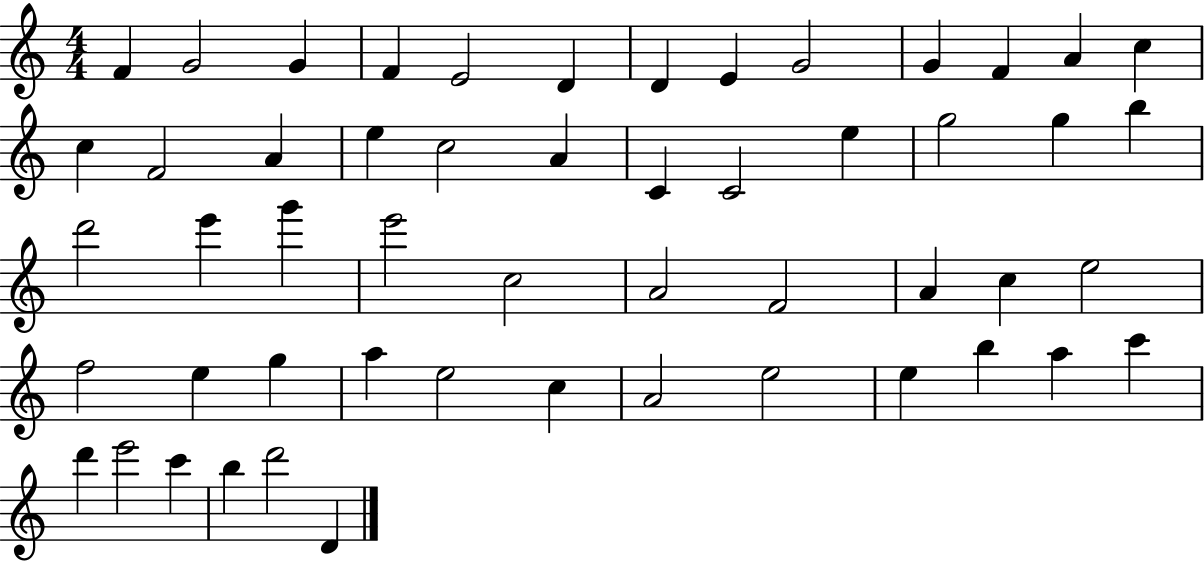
{
  \clef treble
  \numericTimeSignature
  \time 4/4
  \key c \major
  f'4 g'2 g'4 | f'4 e'2 d'4 | d'4 e'4 g'2 | g'4 f'4 a'4 c''4 | \break c''4 f'2 a'4 | e''4 c''2 a'4 | c'4 c'2 e''4 | g''2 g''4 b''4 | \break d'''2 e'''4 g'''4 | e'''2 c''2 | a'2 f'2 | a'4 c''4 e''2 | \break f''2 e''4 g''4 | a''4 e''2 c''4 | a'2 e''2 | e''4 b''4 a''4 c'''4 | \break d'''4 e'''2 c'''4 | b''4 d'''2 d'4 | \bar "|."
}